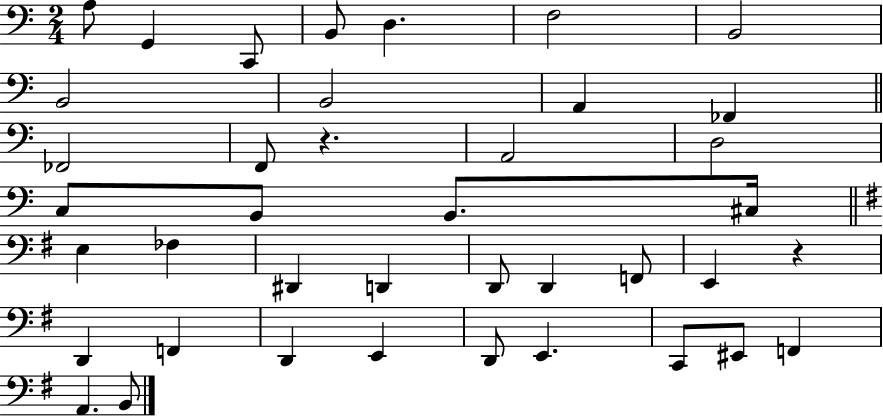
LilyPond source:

{
  \clef bass
  \numericTimeSignature
  \time 2/4
  \key c \major
  a8 g,4 c,8 | b,8 d4. | f2 | b,2 | \break b,2 | b,2 | a,4 fes,4 | \bar "||" \break \key a \minor fes,2 | f,8 r4. | a,2 | d2 | \break c8 b,8 b,8. cis16 | \bar "||" \break \key e \minor e4 fes4 | dis,4 d,4 | d,8 d,4 f,8 | e,4 r4 | \break d,4 f,4 | d,4 e,4 | d,8 e,4. | c,8 eis,8 f,4 | \break a,4. b,8 | \bar "|."
}